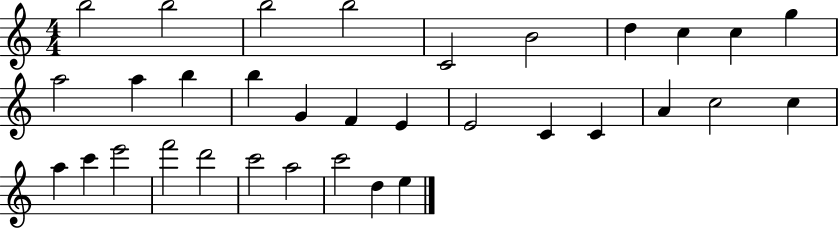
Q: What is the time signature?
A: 4/4